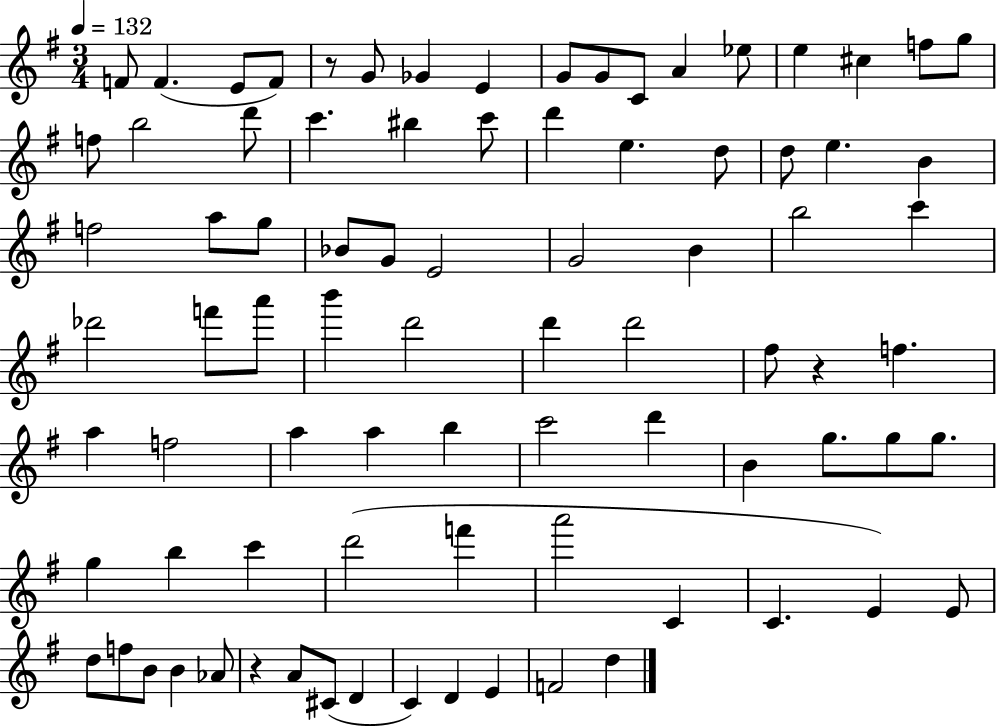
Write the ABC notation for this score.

X:1
T:
M:3/4
L:1/8
Q:1/4=132
K:G
=F (=F3 E =F) | z G _G2 E2 | G G C A2 _e | e2 ^c2 =f g |
=f b4 d' | c'3 ^b2 c' | d'2 e3 d | d e3 B2 |
=f4 a g | _B G E4 | G4 B2 | b4 c'2 |
_d'4 =f' a' | b'2 d'4 | d'2 d'4 | f z2 =f3 |
a2 =f4 | a2 a2 b2 | c'4 d'2 | B2 g3/2 g g3/2 |
g2 b2 c'2 | (d'4 =f'2 | a'4 C2 | C3 E2) E |
d =f B B2 _A | z2 A (^C D2 | C2) D2 E2 | =F4 d2 |]